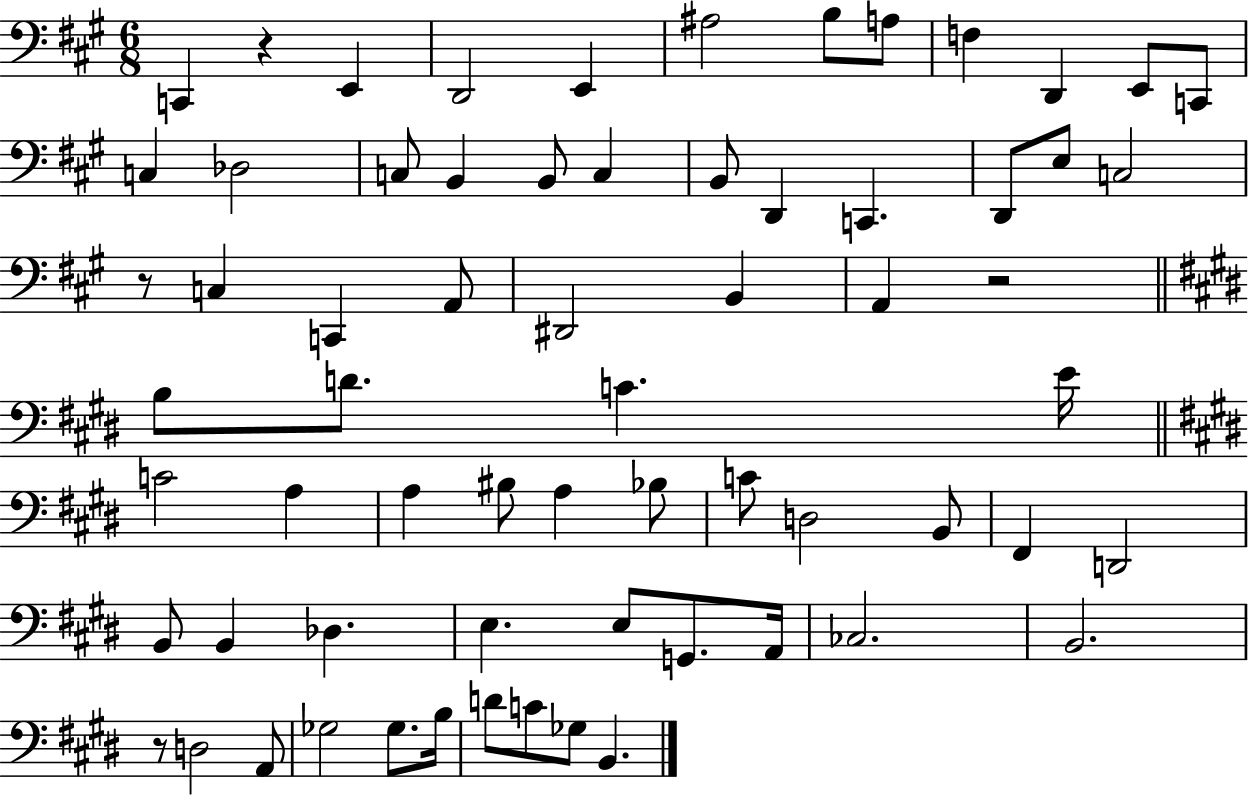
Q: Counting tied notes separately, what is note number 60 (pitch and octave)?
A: C4